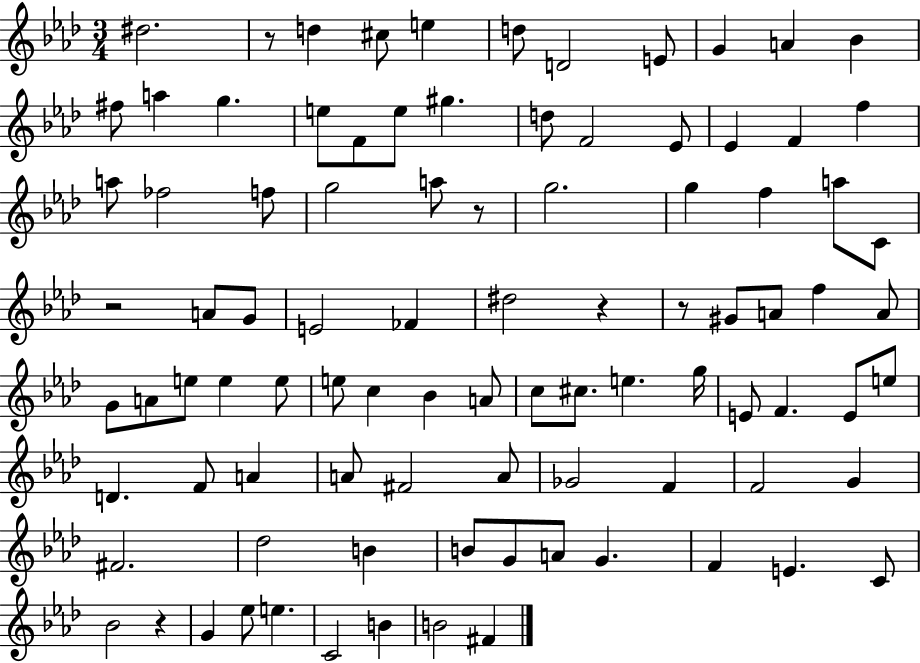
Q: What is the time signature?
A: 3/4